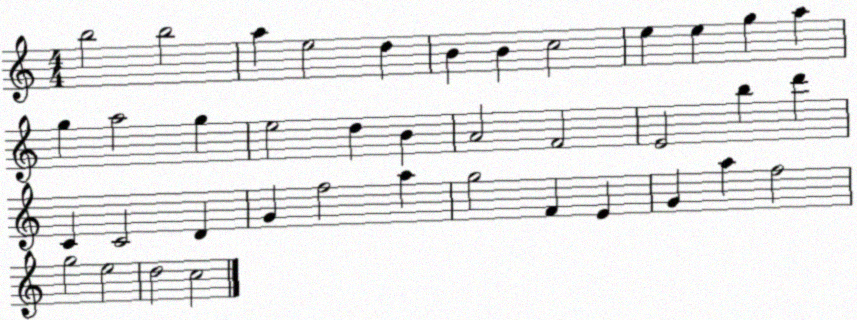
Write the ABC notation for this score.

X:1
T:
M:4/4
L:1/8
K:C
b4 b4 | a2 e4 d2 | B2 B2 c4 | e2 e2 g2 a2 |
g2 a4 g2 | e4 d2 B2 | A4 F4 | E4 b2 d'2 |
C2 C4 D2 | G2 f4 a2 | g4 F2 E2 | G2 a2 f4 |
g4 e4 | d4 c4 |]